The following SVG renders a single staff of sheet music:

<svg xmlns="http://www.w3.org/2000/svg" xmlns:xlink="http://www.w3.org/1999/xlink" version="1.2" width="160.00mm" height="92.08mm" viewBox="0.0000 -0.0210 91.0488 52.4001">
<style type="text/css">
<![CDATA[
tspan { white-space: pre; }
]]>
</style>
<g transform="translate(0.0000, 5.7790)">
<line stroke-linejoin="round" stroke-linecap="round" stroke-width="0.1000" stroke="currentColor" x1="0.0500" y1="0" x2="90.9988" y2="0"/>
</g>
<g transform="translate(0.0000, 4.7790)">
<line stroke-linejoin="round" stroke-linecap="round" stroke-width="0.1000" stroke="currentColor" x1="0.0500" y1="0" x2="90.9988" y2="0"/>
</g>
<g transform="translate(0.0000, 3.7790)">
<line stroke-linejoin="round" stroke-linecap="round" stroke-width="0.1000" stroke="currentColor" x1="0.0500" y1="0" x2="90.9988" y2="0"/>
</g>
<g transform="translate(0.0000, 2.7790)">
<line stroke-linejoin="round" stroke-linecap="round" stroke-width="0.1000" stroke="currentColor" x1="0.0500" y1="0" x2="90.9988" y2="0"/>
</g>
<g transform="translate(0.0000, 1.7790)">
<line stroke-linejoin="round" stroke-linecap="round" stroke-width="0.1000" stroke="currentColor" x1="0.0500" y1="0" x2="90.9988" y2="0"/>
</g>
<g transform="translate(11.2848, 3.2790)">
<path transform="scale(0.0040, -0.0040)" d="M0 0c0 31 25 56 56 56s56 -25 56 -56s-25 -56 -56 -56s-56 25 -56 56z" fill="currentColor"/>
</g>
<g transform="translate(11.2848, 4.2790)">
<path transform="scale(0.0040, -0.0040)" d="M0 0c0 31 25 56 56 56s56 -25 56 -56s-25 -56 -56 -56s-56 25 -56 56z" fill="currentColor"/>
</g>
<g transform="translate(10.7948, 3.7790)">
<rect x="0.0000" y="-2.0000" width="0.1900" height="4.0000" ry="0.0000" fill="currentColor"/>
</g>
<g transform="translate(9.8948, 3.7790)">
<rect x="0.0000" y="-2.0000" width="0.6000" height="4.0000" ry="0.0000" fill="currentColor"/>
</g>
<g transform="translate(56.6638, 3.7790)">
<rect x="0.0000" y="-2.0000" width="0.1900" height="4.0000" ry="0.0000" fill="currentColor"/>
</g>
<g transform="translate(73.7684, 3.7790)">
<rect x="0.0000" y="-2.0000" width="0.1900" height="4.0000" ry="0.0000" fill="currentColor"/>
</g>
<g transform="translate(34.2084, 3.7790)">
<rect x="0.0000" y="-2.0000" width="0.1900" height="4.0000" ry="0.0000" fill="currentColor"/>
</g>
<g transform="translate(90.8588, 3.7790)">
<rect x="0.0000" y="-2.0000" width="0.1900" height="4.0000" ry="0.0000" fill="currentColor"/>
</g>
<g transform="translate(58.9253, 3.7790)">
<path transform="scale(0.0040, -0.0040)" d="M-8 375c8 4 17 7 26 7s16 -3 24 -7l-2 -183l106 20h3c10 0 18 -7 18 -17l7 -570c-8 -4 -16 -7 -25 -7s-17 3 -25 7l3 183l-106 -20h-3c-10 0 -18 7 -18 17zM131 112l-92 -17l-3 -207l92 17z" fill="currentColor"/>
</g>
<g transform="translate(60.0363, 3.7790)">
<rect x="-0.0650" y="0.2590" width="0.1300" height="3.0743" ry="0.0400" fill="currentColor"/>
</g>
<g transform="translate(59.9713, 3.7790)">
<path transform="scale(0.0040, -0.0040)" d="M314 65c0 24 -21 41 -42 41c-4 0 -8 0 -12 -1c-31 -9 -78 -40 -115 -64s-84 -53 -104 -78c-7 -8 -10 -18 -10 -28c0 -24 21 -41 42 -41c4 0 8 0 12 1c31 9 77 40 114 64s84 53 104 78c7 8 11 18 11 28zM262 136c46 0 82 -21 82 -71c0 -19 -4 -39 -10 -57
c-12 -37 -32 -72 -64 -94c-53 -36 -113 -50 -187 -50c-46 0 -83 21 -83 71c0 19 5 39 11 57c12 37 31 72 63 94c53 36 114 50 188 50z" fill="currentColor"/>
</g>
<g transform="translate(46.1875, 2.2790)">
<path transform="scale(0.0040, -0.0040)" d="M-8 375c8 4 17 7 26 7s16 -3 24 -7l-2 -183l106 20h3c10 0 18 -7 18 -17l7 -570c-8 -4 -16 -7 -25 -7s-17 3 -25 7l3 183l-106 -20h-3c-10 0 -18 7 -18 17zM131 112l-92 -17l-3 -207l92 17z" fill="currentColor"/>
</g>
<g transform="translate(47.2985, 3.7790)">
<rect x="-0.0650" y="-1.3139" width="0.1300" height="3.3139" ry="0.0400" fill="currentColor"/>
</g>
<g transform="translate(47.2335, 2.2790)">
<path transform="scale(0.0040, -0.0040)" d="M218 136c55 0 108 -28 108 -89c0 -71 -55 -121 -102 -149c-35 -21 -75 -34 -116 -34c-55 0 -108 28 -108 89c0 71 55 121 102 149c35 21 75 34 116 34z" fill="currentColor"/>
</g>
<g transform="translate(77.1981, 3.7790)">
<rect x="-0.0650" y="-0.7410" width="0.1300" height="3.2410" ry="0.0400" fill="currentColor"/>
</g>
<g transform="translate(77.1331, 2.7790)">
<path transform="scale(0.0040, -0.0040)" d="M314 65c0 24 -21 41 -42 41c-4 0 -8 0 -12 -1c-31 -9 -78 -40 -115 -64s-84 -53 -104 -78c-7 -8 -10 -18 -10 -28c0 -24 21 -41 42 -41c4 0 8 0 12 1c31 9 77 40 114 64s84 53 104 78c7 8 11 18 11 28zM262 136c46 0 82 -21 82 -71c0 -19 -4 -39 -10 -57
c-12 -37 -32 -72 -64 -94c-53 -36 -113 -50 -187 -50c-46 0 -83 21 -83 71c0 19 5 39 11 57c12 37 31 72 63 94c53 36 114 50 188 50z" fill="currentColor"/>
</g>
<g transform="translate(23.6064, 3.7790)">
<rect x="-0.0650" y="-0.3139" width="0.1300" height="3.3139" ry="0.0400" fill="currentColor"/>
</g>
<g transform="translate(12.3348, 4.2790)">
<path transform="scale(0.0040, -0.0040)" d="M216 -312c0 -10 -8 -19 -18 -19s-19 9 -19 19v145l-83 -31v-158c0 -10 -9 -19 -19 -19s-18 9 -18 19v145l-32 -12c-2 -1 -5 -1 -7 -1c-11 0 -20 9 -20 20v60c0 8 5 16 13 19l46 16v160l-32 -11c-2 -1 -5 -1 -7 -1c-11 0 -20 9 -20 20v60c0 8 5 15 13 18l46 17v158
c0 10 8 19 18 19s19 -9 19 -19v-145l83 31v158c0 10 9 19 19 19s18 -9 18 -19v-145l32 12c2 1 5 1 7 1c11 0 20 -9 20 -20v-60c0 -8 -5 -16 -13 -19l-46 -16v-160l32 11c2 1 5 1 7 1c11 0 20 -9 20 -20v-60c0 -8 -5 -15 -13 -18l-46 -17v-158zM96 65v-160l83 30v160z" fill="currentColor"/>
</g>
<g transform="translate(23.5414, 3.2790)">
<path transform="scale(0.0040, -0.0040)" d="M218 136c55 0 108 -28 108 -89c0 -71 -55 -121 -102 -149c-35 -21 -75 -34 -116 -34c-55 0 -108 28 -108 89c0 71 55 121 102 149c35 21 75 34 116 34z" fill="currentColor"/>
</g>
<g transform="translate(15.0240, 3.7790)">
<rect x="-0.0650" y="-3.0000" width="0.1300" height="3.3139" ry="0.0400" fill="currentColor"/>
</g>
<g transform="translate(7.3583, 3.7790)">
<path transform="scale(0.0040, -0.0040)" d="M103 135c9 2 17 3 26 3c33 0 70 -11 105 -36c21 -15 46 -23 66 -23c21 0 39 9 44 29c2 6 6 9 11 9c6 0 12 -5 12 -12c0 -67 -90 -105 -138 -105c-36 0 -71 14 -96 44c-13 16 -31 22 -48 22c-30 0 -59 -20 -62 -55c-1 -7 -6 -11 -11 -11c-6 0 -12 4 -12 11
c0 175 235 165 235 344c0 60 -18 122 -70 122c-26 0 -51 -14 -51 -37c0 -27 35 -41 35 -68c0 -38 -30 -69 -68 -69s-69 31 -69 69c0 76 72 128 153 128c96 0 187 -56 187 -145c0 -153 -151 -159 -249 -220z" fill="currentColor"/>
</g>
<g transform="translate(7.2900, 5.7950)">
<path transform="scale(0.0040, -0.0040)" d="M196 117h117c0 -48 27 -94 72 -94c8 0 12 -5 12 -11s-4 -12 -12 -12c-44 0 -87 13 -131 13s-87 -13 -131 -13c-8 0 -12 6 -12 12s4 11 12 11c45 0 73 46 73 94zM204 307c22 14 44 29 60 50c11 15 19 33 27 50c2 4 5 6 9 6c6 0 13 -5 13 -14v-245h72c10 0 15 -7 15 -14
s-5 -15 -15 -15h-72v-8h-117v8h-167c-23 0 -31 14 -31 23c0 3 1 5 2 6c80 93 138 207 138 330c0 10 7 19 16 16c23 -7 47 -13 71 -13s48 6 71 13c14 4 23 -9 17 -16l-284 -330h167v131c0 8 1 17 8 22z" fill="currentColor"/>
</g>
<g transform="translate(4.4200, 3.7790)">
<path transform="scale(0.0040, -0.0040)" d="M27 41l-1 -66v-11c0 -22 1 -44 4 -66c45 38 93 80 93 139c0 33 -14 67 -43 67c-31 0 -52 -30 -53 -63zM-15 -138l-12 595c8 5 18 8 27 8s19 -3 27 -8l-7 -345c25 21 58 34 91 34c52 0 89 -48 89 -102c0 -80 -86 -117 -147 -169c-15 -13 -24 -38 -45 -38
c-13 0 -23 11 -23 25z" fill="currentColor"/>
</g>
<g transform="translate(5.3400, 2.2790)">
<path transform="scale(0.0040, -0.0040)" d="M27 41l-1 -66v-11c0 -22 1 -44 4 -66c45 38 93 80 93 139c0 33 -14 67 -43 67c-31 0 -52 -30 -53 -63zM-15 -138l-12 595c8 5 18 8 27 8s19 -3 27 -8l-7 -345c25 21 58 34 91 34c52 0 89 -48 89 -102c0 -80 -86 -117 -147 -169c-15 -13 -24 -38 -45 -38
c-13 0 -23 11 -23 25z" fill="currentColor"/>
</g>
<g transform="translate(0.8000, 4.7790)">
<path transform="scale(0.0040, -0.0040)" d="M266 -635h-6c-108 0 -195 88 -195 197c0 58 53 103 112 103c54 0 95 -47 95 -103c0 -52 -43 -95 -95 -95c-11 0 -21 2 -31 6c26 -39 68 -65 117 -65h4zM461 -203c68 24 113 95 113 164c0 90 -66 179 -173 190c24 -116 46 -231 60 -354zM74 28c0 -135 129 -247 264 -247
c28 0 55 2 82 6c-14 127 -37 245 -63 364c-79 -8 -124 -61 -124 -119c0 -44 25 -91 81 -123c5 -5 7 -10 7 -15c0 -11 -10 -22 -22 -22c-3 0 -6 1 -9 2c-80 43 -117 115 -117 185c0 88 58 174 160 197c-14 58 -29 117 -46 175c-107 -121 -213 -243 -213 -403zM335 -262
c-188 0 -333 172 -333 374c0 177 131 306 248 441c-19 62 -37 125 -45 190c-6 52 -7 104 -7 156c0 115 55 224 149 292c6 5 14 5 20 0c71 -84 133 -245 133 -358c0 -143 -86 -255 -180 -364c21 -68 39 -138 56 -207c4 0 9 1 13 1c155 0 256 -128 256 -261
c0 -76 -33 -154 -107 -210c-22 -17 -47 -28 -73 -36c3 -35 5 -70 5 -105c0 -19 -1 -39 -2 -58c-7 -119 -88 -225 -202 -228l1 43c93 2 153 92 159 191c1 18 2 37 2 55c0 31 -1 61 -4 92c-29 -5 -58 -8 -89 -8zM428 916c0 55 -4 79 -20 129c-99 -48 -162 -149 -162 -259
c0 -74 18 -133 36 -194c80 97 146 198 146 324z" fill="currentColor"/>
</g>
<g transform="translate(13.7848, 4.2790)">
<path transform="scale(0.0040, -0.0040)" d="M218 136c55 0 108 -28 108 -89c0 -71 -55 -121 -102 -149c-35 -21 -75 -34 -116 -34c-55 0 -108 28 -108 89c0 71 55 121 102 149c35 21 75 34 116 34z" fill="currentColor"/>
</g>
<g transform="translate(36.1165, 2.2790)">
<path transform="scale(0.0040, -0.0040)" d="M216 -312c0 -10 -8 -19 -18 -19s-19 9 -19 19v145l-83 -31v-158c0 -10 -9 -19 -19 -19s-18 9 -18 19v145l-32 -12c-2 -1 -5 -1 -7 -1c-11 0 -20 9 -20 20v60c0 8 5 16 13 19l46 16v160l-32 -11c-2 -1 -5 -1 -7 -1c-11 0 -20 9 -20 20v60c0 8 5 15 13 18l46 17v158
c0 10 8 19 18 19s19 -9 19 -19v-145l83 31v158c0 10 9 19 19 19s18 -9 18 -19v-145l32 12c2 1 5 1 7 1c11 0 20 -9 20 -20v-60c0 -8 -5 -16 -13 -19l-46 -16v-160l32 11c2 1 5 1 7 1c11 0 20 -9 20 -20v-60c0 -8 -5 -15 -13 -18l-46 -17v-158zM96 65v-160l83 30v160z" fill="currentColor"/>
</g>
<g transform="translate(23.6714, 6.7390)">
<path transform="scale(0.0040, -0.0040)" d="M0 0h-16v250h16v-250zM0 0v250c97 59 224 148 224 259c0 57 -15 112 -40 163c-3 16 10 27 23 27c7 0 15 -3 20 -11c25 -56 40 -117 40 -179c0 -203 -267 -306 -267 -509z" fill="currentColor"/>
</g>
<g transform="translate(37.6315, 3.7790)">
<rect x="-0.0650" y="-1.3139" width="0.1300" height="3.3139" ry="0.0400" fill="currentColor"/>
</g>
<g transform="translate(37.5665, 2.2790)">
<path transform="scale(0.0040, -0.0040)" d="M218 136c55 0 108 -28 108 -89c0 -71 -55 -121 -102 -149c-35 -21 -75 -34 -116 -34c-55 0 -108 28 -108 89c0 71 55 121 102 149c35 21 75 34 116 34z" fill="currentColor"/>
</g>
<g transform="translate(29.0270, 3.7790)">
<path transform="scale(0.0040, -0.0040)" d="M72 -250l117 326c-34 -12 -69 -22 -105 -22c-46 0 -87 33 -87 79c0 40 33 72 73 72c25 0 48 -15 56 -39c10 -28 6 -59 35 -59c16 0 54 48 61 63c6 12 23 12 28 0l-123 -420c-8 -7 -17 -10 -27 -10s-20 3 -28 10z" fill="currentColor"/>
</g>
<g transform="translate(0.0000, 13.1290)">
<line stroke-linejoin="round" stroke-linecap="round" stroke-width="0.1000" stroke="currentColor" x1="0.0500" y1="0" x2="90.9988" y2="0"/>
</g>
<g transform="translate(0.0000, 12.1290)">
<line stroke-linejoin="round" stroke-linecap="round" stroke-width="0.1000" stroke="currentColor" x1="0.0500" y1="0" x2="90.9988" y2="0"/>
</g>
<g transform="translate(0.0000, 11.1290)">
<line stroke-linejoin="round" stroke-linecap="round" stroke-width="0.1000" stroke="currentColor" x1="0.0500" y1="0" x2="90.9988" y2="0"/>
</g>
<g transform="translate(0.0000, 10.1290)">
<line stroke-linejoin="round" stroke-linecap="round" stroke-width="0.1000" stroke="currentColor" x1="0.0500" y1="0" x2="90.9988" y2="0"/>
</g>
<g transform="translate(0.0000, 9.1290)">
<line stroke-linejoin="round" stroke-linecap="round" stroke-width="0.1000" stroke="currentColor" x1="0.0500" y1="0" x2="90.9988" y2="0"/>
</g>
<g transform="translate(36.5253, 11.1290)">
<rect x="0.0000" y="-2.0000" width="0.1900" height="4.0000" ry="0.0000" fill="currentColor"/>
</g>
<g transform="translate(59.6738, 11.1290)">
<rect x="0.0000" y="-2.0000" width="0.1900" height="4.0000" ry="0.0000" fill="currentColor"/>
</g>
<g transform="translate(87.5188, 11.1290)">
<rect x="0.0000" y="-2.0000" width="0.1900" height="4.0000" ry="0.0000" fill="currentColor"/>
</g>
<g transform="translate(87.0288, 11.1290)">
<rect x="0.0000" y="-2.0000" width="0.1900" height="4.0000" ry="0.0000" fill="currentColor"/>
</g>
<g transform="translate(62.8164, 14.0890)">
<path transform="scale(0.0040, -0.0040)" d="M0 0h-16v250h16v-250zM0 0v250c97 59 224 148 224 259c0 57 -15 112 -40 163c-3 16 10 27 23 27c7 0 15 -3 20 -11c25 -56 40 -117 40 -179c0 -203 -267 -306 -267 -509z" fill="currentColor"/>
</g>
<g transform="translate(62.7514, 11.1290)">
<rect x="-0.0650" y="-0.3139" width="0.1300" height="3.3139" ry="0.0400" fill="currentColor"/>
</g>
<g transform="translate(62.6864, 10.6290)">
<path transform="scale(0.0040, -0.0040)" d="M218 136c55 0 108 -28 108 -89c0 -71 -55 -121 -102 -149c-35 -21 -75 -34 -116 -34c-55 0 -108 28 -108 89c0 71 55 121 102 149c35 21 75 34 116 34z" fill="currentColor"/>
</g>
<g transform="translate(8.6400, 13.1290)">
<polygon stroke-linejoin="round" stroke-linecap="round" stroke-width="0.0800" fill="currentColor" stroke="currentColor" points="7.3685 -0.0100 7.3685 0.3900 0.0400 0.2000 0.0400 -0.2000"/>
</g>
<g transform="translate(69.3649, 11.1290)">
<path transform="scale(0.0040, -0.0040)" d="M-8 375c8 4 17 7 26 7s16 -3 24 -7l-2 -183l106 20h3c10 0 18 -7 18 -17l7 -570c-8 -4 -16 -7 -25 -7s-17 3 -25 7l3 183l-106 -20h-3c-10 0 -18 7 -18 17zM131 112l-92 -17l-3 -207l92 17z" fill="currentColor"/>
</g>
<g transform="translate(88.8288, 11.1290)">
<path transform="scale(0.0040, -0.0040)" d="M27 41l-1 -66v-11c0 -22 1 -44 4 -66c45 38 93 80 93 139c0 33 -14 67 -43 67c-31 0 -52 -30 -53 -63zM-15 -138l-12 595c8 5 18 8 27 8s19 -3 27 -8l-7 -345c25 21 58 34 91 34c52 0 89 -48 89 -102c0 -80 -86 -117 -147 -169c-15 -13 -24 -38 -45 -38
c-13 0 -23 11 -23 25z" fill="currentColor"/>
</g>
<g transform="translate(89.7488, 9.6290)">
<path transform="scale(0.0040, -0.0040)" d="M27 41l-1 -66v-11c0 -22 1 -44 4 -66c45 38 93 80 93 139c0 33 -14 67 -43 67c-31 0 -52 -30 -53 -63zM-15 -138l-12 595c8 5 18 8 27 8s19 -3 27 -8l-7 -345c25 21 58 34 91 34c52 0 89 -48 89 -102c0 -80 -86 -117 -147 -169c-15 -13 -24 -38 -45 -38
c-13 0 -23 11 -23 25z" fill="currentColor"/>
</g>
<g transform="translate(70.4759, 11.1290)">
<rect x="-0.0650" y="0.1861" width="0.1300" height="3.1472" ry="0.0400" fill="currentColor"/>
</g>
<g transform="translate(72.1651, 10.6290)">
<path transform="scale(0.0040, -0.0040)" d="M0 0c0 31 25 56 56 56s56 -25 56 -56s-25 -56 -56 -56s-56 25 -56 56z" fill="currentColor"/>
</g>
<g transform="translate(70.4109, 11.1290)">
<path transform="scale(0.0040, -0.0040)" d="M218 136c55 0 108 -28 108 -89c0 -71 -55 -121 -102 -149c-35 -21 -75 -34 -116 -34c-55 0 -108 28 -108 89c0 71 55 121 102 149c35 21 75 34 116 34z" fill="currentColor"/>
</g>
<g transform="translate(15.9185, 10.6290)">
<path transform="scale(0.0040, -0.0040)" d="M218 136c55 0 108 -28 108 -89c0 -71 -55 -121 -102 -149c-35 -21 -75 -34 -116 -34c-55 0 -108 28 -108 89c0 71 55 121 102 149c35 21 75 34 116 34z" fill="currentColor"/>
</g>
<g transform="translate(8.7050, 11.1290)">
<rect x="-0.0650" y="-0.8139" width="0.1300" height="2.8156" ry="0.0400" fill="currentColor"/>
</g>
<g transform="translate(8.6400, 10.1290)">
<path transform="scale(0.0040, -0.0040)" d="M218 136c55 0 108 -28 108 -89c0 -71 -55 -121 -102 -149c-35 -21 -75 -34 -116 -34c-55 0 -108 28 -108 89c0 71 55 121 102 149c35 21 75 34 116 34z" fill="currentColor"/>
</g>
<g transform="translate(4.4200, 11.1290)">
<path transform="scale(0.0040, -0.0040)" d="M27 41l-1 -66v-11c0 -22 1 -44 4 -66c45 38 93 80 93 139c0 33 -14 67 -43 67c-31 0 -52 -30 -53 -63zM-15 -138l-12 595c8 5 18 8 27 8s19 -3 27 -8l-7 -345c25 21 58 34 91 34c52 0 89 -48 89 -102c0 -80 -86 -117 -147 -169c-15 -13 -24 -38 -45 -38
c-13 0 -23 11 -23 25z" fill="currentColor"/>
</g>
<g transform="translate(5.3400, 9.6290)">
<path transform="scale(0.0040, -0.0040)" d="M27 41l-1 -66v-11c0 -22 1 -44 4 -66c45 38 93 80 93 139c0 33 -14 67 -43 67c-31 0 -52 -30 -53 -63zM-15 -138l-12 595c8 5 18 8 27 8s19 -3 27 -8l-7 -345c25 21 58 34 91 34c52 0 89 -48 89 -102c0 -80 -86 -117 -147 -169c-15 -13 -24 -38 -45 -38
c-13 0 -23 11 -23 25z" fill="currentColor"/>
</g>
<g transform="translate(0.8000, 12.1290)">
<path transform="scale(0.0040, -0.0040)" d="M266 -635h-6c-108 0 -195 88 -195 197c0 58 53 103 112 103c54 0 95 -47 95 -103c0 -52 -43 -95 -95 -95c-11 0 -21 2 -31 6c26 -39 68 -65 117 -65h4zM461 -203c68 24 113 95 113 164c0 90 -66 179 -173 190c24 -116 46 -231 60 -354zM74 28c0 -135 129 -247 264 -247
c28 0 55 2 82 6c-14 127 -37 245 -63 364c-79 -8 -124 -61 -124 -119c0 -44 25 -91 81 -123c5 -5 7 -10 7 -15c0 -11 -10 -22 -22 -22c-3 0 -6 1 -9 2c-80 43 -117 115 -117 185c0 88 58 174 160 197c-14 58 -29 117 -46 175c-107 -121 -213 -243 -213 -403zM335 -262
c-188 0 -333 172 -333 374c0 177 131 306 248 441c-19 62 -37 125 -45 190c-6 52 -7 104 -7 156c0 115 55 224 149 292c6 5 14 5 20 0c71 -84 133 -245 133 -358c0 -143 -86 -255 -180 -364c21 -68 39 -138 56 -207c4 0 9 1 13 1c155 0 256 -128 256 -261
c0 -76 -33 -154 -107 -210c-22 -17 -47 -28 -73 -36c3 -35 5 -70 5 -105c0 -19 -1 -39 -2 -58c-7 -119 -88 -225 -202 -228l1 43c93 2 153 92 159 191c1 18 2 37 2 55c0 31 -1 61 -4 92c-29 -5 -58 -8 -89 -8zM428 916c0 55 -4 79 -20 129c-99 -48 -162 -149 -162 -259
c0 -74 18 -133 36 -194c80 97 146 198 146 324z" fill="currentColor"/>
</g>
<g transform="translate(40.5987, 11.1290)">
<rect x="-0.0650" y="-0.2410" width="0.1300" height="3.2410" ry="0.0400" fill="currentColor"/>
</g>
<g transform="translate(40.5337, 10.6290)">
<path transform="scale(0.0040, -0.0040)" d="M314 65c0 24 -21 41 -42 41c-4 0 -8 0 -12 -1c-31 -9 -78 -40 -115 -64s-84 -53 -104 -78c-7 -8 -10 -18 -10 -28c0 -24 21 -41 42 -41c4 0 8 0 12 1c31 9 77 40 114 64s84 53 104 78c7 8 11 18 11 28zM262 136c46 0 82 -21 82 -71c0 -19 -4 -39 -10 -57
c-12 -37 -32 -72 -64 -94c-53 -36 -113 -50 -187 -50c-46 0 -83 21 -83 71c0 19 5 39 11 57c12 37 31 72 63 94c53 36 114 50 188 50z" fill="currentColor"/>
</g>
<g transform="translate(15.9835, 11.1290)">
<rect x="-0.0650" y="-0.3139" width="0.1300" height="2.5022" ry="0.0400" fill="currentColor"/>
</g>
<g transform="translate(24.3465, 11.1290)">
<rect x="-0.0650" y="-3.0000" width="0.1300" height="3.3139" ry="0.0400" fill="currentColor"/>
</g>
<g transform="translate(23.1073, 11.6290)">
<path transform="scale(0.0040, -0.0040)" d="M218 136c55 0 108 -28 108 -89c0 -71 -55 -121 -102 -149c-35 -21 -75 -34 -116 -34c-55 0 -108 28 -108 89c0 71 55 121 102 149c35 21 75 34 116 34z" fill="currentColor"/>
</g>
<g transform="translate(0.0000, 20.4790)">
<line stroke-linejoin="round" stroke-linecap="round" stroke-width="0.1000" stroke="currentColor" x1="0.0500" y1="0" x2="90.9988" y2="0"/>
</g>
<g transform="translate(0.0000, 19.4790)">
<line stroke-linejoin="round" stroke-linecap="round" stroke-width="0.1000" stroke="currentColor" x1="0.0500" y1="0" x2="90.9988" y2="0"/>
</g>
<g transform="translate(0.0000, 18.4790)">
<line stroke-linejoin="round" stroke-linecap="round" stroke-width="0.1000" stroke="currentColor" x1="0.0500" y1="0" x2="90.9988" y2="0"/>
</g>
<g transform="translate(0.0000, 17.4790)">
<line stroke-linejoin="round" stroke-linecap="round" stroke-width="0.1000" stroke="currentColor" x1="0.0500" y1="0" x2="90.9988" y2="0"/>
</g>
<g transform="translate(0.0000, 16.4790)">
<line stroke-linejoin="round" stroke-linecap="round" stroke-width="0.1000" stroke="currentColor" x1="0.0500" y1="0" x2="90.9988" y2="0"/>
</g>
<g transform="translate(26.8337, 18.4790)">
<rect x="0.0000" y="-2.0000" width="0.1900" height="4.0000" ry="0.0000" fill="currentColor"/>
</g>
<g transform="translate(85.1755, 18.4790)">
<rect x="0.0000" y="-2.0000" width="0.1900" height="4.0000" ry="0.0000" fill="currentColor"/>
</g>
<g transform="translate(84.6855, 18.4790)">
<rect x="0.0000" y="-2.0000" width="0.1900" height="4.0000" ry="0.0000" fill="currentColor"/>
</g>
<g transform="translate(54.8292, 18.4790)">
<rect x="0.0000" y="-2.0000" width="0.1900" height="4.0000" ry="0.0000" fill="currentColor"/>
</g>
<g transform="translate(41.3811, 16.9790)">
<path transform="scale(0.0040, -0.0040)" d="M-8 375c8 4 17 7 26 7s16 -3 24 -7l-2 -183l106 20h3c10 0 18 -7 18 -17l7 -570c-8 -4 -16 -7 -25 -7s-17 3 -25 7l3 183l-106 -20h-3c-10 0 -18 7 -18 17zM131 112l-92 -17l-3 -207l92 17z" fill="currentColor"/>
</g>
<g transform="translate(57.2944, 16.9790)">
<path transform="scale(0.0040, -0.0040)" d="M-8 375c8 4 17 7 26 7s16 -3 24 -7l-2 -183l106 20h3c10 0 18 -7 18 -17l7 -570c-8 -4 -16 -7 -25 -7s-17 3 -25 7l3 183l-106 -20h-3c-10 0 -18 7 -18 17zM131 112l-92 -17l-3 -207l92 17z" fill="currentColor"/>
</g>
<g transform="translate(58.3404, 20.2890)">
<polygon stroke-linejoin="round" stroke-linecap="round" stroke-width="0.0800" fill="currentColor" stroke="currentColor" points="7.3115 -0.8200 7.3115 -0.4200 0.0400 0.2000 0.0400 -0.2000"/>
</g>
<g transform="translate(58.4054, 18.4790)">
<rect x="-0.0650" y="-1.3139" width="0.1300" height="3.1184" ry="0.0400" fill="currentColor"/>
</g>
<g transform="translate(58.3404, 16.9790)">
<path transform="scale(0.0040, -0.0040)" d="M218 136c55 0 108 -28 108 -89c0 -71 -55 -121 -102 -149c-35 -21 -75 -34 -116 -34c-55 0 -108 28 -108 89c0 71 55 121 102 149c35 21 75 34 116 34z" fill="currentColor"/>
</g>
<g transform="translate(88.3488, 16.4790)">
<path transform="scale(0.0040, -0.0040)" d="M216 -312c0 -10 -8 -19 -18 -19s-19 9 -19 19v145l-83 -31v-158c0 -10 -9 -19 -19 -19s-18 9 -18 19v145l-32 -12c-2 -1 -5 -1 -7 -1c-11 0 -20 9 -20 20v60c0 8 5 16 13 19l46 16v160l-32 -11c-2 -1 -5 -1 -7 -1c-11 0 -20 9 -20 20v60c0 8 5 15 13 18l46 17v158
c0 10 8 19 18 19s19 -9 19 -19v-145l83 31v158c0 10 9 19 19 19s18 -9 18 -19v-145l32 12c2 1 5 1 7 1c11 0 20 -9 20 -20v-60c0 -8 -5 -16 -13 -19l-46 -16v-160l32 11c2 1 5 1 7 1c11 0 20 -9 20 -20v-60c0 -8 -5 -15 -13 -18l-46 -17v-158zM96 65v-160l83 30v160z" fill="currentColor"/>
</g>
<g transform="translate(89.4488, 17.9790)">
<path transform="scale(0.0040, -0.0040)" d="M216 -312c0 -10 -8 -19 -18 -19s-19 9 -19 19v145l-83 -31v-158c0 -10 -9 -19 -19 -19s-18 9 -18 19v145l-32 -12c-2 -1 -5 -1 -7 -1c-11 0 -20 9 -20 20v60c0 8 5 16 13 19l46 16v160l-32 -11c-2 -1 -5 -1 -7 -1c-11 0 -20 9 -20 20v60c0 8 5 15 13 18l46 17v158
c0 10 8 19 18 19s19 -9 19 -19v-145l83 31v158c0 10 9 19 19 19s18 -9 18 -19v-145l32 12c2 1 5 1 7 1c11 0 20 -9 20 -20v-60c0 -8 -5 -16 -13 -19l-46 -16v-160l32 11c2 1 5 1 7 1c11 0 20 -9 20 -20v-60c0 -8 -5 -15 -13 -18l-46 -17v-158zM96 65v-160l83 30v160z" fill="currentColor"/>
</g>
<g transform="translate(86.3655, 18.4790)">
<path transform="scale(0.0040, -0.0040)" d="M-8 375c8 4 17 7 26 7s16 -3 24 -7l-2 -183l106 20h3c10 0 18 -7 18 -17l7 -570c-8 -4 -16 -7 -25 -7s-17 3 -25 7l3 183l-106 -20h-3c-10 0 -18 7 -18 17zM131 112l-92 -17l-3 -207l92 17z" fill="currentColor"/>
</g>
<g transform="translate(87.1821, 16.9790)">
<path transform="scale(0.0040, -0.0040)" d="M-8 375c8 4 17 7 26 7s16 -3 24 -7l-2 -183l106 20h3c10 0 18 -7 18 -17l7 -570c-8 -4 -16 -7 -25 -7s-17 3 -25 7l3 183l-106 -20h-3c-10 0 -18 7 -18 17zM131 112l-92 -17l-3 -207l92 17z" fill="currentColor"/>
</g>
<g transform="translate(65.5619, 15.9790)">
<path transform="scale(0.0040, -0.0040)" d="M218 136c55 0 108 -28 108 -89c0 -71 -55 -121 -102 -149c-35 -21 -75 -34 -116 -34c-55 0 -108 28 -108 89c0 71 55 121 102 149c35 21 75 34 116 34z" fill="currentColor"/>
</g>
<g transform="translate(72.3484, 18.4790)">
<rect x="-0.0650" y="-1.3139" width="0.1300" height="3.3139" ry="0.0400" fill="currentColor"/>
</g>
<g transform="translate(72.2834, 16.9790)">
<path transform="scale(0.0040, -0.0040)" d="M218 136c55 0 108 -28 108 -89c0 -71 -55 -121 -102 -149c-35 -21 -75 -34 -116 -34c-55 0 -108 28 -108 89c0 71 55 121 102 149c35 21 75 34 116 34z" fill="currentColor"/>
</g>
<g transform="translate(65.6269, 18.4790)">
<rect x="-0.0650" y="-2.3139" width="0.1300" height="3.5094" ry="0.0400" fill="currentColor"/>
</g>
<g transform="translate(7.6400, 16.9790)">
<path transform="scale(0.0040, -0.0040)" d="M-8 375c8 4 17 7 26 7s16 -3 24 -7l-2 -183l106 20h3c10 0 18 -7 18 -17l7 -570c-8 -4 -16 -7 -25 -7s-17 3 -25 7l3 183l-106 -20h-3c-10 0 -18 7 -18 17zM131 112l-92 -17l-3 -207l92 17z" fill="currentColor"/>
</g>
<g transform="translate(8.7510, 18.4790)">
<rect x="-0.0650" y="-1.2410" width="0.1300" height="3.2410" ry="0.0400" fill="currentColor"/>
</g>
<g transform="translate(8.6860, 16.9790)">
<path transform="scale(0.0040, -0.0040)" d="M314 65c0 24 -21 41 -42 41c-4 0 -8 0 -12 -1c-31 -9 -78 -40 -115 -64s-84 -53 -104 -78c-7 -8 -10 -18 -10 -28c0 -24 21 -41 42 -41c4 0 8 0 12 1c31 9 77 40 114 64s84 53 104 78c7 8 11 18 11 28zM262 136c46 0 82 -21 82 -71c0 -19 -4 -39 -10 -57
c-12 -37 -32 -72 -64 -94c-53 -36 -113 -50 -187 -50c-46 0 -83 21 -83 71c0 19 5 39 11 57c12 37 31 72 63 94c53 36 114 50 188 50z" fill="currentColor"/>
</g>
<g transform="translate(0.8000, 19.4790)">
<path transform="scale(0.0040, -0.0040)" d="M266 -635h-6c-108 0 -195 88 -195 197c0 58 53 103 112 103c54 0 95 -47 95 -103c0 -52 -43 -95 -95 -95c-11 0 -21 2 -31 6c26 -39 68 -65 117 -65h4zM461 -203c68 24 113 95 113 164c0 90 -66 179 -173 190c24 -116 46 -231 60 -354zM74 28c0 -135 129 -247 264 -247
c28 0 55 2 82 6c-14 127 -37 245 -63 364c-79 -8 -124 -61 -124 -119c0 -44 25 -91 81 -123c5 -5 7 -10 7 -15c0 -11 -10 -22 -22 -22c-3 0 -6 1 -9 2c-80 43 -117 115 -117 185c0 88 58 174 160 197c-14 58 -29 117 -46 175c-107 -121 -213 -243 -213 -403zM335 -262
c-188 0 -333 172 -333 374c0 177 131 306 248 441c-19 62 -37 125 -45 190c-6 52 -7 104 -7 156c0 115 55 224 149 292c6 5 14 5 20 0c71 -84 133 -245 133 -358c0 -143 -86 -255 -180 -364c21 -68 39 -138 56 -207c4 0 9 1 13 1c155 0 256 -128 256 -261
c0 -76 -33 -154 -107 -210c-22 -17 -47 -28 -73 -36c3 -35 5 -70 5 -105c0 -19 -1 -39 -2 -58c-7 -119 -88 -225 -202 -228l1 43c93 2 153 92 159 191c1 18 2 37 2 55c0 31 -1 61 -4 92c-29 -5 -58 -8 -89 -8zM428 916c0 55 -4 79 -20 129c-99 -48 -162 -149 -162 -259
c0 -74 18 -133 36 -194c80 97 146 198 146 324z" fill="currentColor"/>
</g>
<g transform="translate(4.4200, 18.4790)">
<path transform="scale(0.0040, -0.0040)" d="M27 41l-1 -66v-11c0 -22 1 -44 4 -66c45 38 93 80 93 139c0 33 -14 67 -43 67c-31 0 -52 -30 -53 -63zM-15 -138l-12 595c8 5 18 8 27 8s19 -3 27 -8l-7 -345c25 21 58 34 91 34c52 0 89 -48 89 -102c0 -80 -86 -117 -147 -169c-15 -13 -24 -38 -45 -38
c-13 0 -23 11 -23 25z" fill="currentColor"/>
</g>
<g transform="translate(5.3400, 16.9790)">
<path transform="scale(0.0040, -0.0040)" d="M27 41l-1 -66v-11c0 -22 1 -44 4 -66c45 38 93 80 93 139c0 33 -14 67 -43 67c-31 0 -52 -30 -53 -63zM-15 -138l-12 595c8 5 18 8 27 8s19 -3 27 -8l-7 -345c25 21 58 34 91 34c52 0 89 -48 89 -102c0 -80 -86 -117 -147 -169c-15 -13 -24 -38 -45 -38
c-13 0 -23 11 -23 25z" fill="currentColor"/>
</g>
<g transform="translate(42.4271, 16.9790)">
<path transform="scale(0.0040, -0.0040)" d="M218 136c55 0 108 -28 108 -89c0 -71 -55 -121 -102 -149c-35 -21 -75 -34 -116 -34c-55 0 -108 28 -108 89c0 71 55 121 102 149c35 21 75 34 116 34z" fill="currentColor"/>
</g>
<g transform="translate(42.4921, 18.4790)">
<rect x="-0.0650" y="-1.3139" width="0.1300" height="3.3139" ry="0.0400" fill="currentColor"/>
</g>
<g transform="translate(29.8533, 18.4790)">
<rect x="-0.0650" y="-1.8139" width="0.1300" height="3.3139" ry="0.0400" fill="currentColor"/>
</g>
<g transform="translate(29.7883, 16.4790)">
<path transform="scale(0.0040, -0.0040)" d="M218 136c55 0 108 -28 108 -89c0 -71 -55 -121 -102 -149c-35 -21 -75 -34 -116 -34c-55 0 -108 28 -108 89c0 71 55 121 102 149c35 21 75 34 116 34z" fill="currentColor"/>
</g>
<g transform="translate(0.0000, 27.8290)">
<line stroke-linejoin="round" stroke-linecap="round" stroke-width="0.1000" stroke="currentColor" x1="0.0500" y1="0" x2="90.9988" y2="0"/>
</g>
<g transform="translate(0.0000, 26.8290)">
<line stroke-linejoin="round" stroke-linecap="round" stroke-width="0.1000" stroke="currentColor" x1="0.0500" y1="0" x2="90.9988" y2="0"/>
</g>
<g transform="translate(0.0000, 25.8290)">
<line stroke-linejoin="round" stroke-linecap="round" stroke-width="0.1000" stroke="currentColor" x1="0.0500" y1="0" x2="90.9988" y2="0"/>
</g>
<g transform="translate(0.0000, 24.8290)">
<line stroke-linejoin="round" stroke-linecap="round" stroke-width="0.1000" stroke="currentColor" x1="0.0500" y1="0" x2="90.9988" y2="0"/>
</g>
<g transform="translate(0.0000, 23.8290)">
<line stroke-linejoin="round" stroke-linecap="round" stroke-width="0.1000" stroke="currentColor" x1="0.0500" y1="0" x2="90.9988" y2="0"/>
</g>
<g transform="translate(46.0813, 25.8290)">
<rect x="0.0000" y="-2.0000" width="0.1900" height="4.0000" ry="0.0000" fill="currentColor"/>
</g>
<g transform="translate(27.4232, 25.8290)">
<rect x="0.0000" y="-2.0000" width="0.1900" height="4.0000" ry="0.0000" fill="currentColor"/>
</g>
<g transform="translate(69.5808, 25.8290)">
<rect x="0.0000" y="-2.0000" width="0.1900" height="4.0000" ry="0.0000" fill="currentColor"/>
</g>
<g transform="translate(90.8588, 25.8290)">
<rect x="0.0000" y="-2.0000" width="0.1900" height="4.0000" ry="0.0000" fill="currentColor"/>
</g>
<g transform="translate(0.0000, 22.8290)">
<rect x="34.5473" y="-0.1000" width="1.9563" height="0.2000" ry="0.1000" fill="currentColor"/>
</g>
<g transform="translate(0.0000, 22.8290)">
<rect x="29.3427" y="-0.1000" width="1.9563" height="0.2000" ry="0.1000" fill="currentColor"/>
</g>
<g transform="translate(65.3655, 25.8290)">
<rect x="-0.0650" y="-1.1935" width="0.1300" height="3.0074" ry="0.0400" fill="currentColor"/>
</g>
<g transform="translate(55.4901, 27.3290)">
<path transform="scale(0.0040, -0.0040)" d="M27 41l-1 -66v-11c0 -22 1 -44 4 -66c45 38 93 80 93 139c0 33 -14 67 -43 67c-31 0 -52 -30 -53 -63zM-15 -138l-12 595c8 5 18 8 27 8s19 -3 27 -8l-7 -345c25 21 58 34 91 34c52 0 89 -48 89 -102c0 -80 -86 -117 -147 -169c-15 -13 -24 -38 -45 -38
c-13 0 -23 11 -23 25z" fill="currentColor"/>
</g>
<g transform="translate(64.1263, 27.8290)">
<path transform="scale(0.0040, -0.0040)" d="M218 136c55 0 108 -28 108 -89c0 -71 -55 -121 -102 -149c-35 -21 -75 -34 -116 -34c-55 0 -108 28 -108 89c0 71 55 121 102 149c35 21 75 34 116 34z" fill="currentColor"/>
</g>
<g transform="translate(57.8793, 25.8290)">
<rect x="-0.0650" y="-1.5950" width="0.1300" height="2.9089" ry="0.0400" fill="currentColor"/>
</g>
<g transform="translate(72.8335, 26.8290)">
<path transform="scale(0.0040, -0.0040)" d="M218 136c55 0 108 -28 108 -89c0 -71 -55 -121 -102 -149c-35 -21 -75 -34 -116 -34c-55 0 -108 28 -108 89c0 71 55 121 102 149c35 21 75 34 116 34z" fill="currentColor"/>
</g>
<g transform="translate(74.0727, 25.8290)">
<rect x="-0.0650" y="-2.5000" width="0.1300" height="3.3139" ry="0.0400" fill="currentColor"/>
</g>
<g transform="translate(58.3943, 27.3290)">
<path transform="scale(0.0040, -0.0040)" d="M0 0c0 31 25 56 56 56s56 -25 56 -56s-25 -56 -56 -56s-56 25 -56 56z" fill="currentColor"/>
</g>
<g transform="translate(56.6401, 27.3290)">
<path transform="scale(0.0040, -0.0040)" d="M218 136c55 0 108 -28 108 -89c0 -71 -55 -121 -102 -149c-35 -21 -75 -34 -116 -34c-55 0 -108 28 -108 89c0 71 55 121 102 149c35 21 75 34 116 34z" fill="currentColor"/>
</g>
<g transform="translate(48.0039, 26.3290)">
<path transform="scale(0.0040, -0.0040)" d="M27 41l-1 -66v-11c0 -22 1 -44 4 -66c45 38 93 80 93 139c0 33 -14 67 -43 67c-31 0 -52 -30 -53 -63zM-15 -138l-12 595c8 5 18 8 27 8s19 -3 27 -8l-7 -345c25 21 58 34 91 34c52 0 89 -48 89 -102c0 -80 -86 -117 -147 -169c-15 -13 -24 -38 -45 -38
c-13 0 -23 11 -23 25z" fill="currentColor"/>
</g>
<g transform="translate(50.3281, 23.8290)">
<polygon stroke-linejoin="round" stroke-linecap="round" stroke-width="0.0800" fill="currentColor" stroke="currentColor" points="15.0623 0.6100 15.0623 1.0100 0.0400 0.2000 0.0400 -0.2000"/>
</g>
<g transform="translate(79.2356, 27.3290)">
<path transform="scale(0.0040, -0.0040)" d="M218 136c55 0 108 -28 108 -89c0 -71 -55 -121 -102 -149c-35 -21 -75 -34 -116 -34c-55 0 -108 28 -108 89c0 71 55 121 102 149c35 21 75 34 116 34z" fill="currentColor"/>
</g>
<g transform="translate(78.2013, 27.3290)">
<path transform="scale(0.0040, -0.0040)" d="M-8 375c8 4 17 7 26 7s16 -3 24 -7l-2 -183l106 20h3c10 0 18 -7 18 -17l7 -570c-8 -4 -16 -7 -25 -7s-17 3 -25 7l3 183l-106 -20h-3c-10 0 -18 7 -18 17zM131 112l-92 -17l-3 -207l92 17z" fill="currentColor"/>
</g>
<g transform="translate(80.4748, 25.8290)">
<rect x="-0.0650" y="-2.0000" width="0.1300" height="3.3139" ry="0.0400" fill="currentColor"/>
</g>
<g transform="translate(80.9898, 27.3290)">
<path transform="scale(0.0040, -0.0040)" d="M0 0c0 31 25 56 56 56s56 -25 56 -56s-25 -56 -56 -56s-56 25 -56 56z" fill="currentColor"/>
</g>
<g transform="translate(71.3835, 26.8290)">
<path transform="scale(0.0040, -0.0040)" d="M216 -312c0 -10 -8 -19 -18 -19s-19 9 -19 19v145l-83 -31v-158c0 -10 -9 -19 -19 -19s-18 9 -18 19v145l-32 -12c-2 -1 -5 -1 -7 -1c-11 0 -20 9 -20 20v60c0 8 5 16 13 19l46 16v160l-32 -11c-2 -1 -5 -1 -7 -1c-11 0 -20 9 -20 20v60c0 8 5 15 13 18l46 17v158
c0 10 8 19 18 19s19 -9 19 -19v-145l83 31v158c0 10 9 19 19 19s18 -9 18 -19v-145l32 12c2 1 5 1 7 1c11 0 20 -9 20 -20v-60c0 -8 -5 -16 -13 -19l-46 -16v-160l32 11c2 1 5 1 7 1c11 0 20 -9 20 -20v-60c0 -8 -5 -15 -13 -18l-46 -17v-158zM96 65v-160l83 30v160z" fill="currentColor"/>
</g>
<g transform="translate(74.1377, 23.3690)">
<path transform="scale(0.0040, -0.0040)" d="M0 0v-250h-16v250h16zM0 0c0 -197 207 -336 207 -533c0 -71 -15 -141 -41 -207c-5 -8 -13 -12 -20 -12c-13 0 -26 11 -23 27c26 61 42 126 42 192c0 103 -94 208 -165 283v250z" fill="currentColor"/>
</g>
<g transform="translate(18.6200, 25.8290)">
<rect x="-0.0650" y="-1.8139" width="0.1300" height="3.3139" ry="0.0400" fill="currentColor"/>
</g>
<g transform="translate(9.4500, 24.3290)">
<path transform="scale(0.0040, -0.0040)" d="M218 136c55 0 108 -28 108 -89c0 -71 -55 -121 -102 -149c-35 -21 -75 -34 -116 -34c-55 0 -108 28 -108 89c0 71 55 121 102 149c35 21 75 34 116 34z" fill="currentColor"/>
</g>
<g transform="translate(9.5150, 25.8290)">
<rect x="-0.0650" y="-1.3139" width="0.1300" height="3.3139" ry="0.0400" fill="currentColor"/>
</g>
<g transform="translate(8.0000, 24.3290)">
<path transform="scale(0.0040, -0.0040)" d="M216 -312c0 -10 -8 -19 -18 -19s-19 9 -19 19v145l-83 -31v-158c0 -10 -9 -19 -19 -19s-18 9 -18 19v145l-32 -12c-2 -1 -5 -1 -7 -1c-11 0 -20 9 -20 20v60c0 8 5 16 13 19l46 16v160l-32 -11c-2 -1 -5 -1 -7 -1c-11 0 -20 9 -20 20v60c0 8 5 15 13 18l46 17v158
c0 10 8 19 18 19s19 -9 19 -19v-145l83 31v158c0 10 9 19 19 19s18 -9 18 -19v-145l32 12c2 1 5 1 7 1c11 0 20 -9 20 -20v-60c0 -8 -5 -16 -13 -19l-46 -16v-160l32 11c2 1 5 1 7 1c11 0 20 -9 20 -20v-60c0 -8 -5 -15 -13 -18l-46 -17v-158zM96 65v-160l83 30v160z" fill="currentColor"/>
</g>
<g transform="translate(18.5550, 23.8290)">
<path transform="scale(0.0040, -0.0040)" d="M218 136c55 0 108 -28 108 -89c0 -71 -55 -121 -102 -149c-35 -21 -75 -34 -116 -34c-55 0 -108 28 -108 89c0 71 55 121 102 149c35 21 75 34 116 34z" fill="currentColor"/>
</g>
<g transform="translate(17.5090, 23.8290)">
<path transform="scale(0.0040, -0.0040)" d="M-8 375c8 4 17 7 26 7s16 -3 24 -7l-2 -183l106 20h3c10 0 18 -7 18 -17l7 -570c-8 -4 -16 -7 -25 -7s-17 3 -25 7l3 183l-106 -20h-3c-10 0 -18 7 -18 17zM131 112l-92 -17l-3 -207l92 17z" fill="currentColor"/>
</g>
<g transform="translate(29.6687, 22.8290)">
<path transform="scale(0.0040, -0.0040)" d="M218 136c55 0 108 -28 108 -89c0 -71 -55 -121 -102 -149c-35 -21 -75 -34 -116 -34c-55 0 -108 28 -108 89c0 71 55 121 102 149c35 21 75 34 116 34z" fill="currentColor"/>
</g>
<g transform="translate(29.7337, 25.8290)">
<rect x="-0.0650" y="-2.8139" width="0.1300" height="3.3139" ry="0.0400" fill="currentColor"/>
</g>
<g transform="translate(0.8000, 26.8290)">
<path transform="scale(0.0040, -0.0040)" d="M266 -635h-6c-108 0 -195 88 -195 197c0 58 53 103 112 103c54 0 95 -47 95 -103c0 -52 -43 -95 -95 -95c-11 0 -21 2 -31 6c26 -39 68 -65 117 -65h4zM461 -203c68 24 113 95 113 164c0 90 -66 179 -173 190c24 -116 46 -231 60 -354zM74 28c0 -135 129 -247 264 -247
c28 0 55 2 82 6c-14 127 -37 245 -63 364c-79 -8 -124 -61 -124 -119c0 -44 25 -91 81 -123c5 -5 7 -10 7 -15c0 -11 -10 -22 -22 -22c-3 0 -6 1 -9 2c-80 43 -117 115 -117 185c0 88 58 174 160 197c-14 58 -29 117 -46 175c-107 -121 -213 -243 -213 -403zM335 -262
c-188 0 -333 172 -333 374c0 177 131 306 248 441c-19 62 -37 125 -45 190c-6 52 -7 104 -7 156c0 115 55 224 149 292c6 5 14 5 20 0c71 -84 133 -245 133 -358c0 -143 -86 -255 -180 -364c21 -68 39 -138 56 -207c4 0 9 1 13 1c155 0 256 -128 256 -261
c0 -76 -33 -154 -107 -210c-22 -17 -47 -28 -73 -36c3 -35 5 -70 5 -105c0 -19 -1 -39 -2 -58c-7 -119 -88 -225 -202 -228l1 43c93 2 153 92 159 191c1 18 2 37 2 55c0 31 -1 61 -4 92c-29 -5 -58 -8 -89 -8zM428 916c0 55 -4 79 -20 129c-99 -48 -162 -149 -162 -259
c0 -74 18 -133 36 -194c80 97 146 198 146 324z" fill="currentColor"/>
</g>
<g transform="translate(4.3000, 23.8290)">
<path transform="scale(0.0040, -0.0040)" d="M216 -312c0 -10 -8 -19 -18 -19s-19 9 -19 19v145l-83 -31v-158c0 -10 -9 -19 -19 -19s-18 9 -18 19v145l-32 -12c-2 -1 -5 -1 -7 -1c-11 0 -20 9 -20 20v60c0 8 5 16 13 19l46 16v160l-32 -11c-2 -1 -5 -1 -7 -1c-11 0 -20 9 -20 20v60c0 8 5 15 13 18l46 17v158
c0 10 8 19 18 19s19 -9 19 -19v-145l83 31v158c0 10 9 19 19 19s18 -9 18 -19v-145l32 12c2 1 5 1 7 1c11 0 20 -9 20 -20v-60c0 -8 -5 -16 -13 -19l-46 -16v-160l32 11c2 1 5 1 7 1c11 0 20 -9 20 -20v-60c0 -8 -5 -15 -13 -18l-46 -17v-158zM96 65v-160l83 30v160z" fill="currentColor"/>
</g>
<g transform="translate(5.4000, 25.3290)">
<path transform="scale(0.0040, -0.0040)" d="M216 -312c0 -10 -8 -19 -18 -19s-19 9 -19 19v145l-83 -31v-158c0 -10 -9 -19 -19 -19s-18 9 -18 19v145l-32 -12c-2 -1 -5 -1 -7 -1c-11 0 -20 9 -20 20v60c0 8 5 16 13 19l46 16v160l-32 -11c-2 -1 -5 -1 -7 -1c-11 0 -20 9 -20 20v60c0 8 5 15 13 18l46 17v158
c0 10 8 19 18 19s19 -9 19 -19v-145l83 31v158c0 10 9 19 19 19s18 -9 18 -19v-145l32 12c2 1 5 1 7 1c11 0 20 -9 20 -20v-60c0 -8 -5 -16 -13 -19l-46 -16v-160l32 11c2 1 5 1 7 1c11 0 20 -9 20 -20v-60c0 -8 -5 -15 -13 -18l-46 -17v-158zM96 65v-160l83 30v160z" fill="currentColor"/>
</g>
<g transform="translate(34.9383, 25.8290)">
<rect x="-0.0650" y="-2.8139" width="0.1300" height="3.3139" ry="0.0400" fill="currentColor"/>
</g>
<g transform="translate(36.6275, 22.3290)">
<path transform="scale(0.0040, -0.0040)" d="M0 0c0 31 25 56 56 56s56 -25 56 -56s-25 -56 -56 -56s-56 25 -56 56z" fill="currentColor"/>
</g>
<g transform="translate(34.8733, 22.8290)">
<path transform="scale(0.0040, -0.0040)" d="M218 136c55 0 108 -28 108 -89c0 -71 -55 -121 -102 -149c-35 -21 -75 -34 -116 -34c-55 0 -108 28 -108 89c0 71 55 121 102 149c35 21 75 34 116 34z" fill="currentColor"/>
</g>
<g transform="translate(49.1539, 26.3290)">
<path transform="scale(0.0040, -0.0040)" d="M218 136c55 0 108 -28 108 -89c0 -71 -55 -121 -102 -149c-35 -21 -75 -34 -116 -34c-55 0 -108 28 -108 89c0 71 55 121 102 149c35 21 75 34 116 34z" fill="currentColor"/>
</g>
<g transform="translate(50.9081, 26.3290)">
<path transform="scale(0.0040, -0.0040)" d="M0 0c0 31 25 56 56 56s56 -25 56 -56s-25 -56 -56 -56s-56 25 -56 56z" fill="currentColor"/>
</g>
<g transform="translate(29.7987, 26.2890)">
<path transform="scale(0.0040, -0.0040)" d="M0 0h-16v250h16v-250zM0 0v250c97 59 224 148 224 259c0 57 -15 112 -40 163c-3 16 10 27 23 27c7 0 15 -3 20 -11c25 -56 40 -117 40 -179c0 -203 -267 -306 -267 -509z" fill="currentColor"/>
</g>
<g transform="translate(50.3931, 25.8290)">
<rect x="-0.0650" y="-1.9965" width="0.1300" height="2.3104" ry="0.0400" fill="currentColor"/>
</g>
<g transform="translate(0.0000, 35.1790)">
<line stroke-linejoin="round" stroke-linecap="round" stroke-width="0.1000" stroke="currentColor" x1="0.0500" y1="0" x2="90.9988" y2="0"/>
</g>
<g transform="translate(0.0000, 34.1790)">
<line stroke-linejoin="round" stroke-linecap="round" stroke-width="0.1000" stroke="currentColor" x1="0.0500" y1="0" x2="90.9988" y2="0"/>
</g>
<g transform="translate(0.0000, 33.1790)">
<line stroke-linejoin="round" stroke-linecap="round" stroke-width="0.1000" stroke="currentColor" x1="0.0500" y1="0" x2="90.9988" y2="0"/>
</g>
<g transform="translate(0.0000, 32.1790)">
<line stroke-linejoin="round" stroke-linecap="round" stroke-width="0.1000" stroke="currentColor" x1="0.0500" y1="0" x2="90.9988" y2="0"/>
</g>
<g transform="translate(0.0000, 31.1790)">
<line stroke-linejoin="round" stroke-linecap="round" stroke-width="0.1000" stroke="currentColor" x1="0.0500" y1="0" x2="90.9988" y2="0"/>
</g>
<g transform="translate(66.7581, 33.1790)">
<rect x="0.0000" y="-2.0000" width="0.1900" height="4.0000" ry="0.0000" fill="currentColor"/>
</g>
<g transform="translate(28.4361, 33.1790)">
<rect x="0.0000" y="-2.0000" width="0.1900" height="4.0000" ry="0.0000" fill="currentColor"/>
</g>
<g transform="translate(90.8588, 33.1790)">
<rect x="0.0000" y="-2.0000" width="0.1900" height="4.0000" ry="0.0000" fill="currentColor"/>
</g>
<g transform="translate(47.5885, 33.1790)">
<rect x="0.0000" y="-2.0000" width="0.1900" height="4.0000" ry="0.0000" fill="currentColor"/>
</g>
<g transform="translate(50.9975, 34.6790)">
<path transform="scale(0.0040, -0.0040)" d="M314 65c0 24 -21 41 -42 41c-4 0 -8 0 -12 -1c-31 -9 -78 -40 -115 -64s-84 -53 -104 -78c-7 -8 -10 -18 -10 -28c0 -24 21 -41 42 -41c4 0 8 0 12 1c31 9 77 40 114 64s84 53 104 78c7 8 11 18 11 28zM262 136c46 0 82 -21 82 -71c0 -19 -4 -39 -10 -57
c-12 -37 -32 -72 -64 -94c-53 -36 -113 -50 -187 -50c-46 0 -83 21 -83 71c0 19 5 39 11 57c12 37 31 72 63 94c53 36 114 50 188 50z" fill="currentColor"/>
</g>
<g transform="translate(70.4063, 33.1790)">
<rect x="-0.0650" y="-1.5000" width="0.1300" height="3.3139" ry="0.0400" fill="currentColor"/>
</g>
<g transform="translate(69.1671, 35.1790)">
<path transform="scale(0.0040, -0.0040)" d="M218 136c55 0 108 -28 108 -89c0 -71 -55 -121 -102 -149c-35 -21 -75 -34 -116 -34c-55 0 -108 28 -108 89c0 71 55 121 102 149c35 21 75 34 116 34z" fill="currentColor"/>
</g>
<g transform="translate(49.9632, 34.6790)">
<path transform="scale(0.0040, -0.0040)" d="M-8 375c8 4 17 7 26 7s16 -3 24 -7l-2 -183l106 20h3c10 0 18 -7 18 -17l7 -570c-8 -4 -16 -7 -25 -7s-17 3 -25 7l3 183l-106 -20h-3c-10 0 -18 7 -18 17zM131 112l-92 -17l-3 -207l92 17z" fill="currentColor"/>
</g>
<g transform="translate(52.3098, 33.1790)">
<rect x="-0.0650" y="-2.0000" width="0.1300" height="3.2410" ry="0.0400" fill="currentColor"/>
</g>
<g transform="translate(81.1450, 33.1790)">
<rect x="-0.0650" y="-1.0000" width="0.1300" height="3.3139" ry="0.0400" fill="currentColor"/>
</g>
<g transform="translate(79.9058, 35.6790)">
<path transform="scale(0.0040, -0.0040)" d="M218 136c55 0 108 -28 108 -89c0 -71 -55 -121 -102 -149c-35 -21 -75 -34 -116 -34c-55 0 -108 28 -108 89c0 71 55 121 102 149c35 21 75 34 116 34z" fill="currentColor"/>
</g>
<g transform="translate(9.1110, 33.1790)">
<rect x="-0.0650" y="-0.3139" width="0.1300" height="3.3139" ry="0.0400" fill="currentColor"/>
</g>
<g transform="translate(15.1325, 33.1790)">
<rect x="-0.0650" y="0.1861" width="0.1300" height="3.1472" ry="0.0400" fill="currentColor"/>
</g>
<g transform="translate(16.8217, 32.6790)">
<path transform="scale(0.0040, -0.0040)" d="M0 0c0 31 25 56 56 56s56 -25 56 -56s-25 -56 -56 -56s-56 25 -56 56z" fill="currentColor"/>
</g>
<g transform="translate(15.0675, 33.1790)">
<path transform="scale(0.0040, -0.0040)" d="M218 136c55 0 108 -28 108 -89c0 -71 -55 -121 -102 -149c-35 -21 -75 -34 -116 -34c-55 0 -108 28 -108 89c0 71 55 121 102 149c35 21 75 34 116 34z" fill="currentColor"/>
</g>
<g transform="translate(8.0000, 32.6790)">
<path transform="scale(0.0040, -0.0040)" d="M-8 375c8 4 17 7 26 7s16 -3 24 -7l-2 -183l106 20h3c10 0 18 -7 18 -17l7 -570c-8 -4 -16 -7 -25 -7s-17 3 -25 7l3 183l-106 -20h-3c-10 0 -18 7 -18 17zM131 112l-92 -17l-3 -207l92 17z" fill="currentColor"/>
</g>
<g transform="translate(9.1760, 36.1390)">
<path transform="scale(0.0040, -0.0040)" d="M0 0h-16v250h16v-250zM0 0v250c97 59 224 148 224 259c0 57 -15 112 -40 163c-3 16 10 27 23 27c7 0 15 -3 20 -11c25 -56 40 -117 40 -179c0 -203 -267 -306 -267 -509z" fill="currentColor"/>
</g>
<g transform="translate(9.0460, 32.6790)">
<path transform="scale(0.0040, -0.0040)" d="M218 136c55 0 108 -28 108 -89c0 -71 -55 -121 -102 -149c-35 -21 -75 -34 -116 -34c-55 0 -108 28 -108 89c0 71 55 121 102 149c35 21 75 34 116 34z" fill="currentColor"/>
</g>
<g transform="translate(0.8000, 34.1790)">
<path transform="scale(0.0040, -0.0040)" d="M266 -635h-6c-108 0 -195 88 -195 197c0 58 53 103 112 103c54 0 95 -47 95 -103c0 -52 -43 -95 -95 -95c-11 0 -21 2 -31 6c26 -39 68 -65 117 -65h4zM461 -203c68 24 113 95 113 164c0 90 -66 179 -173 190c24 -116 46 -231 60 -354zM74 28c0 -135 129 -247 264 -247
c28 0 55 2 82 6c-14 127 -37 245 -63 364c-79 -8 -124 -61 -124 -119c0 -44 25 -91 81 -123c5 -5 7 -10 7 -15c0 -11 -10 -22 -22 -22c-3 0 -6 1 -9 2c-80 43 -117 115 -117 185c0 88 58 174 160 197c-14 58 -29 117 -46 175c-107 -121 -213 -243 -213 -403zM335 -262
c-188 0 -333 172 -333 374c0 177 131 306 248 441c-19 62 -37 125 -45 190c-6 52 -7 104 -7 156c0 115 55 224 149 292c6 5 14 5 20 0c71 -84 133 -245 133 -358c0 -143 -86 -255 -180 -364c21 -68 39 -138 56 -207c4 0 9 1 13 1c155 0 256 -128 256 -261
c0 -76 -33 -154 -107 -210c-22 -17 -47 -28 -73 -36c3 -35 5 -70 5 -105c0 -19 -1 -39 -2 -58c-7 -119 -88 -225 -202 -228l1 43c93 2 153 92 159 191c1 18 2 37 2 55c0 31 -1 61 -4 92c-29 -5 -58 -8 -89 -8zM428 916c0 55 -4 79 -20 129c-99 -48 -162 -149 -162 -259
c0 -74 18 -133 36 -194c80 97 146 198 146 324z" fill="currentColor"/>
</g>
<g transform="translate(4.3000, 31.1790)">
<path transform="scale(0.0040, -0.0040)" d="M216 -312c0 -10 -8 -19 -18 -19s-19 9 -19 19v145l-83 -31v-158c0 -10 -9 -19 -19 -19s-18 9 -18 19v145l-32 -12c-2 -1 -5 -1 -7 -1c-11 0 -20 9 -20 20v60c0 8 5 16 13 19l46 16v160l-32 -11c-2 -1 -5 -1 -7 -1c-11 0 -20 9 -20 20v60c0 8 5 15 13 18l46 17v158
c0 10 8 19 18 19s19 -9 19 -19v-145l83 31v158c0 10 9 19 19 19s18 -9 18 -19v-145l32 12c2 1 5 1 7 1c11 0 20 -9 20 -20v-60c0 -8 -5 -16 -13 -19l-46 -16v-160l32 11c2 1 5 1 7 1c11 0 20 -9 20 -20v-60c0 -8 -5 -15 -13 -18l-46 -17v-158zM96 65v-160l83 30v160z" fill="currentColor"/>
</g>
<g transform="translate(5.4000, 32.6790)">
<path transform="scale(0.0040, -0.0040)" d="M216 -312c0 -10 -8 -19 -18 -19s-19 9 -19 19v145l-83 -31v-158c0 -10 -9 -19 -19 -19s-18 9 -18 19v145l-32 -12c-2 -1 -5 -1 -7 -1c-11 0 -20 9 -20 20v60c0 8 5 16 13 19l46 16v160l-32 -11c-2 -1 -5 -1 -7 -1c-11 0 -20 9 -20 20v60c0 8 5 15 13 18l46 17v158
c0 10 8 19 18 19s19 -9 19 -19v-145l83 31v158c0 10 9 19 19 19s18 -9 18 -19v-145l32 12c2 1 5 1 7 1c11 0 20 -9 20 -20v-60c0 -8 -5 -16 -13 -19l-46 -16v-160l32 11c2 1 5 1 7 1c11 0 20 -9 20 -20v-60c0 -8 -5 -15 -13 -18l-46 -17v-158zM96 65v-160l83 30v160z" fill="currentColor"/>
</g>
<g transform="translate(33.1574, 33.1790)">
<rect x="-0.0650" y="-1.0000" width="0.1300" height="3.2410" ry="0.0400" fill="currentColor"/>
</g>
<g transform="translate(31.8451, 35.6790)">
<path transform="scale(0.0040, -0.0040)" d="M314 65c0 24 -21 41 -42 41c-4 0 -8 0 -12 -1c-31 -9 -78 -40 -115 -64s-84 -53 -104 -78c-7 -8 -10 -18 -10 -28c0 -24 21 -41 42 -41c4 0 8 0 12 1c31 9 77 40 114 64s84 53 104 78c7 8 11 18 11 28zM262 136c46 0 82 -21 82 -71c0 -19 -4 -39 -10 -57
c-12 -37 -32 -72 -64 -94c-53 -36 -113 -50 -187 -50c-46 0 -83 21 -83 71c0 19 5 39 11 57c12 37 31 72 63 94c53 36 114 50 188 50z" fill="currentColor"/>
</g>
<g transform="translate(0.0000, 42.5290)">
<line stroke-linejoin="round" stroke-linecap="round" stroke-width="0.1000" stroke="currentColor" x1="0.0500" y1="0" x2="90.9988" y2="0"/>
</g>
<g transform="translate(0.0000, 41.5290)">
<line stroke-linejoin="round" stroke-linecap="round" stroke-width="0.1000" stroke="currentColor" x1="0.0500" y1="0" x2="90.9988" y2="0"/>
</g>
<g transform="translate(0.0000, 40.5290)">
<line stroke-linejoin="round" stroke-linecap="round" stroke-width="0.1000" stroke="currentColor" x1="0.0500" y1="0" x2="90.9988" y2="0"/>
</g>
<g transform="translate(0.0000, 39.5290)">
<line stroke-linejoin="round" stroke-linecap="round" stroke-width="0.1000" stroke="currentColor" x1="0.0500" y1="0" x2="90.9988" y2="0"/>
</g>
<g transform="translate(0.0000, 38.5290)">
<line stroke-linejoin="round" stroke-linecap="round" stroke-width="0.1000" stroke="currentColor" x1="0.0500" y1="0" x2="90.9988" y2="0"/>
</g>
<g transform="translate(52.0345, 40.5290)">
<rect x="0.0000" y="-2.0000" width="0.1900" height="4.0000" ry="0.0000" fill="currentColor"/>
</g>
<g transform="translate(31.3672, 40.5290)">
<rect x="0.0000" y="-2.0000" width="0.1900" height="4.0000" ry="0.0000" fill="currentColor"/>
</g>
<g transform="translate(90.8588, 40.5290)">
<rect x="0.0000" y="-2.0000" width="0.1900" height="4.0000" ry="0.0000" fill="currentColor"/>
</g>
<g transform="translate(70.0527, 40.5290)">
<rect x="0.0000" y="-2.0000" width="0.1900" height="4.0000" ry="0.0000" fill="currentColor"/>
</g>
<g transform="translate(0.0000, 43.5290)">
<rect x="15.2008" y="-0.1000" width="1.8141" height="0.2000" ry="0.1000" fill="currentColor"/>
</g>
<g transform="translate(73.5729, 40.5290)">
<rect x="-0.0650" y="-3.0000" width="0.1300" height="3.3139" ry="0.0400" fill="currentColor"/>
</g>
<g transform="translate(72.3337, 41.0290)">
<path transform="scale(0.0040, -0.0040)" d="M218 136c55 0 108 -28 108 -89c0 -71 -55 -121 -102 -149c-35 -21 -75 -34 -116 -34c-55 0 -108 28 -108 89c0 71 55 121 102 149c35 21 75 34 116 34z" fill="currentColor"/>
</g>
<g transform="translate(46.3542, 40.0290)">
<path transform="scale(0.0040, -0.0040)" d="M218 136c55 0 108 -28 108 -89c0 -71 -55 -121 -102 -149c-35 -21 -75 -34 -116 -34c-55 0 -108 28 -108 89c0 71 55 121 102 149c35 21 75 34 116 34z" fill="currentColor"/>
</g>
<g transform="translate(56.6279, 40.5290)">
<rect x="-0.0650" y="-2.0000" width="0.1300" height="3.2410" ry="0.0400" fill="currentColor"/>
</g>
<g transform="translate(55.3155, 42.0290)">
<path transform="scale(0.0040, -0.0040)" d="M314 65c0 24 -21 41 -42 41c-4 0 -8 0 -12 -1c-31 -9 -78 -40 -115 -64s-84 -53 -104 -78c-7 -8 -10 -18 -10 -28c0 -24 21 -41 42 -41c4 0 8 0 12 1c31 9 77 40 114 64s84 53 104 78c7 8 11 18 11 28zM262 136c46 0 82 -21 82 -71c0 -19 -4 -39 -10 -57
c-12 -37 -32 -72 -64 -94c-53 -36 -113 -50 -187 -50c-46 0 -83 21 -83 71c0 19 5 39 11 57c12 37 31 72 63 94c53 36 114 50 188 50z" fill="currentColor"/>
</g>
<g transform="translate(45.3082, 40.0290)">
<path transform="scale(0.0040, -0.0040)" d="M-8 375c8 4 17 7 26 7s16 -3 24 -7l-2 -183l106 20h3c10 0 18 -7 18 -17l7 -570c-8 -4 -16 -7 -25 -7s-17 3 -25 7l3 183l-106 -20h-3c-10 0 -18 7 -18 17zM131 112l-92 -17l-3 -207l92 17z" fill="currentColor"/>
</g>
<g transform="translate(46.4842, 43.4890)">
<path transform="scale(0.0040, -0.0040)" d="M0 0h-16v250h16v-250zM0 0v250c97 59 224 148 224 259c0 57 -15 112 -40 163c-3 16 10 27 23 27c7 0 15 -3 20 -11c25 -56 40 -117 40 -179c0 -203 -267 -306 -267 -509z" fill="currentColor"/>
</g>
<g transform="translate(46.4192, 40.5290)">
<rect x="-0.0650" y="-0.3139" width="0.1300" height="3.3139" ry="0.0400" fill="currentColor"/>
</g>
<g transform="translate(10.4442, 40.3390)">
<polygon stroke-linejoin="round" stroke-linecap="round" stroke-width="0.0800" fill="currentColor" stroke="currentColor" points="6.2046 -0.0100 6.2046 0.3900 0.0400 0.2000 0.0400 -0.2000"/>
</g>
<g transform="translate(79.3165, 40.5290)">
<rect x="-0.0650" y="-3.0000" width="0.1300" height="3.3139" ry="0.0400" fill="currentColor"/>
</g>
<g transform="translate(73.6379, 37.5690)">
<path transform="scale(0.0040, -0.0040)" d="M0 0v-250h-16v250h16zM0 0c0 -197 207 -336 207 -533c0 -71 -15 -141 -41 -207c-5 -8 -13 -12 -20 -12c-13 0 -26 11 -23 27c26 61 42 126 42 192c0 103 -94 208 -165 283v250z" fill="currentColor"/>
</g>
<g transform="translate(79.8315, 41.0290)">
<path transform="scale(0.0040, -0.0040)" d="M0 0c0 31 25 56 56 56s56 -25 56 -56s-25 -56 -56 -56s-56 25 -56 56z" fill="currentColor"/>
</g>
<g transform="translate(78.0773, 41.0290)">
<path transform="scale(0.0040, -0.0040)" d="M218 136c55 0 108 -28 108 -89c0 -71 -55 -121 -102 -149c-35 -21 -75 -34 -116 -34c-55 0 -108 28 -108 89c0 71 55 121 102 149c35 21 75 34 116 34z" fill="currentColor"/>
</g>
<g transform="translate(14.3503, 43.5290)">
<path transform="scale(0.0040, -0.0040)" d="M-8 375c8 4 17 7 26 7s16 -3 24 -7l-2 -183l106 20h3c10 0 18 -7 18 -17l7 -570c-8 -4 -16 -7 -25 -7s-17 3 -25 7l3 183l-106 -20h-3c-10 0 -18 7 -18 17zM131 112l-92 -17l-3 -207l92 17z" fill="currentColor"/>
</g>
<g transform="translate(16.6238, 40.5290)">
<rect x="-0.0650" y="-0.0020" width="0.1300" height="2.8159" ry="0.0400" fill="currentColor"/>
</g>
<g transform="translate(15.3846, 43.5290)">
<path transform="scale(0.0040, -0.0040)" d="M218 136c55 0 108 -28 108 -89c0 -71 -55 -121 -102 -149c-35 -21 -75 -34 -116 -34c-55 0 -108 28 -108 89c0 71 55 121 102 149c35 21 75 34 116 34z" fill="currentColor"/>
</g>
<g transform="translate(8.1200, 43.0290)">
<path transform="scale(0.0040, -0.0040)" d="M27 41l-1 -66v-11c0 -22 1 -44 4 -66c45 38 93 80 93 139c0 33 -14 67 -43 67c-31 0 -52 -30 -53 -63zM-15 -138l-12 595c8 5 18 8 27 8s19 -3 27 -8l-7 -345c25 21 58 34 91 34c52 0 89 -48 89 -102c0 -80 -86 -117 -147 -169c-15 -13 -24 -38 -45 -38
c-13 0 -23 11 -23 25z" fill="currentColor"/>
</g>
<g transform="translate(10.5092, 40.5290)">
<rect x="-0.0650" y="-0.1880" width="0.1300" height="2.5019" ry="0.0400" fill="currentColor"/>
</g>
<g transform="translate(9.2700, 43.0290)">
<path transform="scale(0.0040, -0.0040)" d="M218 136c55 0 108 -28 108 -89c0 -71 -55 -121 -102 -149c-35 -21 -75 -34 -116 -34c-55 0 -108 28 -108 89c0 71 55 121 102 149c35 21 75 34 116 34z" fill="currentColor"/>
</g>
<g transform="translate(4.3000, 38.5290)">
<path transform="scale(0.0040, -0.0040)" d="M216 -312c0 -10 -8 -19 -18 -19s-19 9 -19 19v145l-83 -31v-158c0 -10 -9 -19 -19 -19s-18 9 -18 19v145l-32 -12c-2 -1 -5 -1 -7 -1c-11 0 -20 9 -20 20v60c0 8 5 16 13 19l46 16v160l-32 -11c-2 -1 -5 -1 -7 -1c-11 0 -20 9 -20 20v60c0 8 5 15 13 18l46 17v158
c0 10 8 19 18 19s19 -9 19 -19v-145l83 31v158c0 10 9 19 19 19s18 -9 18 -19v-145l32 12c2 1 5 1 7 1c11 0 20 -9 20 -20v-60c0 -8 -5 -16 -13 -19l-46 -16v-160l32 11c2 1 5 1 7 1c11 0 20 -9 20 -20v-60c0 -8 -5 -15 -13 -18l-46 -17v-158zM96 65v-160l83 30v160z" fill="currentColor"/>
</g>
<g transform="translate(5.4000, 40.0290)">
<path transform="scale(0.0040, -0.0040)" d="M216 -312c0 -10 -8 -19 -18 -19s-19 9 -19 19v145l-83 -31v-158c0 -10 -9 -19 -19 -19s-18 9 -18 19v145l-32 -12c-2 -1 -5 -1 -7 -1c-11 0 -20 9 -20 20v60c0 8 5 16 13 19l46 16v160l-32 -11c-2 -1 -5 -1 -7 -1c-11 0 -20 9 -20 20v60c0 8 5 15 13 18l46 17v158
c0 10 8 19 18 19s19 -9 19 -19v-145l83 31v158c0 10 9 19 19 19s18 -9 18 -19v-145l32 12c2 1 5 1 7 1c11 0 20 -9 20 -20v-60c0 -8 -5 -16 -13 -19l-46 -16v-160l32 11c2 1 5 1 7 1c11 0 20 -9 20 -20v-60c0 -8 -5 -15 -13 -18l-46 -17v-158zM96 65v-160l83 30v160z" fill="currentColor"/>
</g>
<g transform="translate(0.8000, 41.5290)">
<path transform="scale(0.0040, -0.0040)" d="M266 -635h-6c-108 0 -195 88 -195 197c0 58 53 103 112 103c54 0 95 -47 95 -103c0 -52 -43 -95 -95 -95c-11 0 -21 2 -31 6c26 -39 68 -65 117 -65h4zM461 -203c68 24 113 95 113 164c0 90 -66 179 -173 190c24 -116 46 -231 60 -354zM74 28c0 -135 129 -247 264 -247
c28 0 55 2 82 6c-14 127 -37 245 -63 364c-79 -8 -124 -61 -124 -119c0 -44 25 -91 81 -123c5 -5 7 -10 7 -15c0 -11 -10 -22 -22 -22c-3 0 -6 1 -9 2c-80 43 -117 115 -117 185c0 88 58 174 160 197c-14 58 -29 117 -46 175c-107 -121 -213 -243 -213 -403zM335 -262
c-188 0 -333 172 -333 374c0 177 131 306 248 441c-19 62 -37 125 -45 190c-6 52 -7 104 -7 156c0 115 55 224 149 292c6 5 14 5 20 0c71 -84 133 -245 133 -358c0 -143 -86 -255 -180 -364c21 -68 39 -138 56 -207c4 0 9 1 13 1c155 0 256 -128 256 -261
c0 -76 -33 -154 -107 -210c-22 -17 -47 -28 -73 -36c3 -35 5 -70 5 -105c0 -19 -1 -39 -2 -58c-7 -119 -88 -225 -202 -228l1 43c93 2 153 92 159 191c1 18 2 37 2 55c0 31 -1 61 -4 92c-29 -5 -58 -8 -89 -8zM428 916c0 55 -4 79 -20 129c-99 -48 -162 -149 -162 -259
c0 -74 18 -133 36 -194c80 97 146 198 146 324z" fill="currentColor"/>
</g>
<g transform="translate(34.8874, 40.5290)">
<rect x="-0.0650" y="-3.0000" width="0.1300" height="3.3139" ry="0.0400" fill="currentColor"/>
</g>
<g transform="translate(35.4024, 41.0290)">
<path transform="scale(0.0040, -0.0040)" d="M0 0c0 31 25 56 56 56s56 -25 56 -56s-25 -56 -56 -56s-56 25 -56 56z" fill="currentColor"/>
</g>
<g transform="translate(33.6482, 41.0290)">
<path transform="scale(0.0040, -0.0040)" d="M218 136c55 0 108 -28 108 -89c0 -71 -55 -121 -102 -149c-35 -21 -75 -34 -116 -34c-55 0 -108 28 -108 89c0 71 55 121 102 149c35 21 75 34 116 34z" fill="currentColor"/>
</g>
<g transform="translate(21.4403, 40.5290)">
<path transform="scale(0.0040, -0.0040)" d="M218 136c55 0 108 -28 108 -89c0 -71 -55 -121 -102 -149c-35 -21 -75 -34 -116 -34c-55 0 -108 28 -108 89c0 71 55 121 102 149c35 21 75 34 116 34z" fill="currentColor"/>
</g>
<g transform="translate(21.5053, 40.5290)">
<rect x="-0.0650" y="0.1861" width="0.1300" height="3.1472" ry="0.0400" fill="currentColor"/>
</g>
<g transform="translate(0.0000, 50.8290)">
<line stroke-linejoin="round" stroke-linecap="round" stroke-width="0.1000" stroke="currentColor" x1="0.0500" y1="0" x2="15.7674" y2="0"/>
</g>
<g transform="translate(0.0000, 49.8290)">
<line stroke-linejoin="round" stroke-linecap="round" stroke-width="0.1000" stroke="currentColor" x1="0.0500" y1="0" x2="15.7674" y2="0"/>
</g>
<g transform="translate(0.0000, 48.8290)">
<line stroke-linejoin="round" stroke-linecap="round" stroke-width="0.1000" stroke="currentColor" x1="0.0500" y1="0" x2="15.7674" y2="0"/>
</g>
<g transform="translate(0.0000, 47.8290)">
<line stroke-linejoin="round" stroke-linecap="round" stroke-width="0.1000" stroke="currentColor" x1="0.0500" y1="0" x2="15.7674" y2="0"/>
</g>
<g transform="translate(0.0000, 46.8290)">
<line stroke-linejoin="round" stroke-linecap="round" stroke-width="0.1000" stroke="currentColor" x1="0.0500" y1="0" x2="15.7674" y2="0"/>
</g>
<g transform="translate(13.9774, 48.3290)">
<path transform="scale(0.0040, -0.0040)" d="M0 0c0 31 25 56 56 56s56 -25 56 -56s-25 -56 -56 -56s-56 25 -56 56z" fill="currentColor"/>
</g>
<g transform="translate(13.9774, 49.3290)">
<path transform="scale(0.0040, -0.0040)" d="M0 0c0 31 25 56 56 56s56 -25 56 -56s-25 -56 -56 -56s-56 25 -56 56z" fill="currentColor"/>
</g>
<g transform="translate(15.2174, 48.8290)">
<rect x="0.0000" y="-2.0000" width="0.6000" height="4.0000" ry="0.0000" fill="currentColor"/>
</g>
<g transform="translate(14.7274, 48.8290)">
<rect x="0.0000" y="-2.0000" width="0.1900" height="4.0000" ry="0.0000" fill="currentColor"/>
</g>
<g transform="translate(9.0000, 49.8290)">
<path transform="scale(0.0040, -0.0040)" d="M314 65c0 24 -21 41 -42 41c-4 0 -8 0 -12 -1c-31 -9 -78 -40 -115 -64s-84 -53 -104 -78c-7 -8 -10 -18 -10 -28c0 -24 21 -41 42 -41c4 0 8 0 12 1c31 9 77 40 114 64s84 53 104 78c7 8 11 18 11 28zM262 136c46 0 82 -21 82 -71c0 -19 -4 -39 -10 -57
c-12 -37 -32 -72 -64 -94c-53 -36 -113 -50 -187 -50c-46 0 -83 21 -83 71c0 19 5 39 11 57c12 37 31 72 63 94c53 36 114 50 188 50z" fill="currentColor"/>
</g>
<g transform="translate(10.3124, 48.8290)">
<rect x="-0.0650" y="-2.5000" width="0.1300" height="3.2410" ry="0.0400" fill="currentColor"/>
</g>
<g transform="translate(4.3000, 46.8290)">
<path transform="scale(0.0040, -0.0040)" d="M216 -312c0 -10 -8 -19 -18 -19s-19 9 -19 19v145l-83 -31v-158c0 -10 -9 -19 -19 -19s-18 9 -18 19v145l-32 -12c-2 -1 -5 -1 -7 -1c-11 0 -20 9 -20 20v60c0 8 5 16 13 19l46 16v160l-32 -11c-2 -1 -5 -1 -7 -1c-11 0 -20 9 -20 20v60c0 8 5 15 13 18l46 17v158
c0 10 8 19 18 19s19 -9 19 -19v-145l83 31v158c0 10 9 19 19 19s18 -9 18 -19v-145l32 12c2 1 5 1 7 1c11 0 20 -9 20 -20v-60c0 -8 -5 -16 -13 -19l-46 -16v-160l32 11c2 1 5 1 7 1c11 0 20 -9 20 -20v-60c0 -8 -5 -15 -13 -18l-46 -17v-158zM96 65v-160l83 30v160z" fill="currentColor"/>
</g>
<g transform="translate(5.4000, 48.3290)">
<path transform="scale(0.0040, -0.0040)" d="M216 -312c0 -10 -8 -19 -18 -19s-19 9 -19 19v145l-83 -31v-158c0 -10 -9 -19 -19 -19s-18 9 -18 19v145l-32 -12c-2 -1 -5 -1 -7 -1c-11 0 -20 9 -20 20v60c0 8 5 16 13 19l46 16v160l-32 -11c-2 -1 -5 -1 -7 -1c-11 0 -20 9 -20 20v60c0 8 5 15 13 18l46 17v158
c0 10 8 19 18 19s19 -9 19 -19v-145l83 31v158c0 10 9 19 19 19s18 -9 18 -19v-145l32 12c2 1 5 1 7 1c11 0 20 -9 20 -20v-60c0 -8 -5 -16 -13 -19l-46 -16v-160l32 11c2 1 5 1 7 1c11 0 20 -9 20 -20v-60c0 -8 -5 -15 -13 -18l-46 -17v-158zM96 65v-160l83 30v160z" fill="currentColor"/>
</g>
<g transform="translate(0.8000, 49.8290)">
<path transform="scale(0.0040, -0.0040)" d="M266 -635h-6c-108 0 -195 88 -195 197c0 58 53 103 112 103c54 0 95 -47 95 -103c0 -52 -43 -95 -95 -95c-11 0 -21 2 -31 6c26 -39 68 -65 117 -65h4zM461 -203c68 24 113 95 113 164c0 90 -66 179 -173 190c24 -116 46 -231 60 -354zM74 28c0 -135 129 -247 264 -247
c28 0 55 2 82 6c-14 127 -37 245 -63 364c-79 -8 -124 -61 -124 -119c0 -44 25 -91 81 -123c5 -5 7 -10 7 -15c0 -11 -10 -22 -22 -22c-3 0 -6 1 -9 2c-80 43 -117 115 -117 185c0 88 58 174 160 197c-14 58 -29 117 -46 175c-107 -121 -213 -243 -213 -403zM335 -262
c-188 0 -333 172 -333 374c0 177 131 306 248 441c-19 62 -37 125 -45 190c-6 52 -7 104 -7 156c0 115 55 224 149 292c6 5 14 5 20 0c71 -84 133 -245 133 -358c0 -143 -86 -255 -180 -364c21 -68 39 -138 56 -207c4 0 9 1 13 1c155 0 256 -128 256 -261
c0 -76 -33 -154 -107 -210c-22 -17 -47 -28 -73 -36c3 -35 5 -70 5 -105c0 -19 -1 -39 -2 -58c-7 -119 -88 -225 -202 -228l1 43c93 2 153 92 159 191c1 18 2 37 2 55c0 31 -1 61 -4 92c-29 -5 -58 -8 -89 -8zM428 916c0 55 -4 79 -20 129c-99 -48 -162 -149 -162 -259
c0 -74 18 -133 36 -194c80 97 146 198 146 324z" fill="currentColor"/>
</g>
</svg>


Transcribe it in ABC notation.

X:1
T:
M:2/4
L:1/8
K:Bb
|: ^A2 c z | ^e2 =e2 | =B4 | d4 |
d c A2 | c4 | c =B3 ||
K:Bb
=e4 | f2 =e2 | =e g =e2 ||
K:D
^e2 =f2 | a a3 | _A3/2 _F3/2 E | ^G =F3 |
=c B3 | D4 | =F4 | E2 D2 |
_D =C B2 | A3 =c | F4 | A A3 |
G4 :|